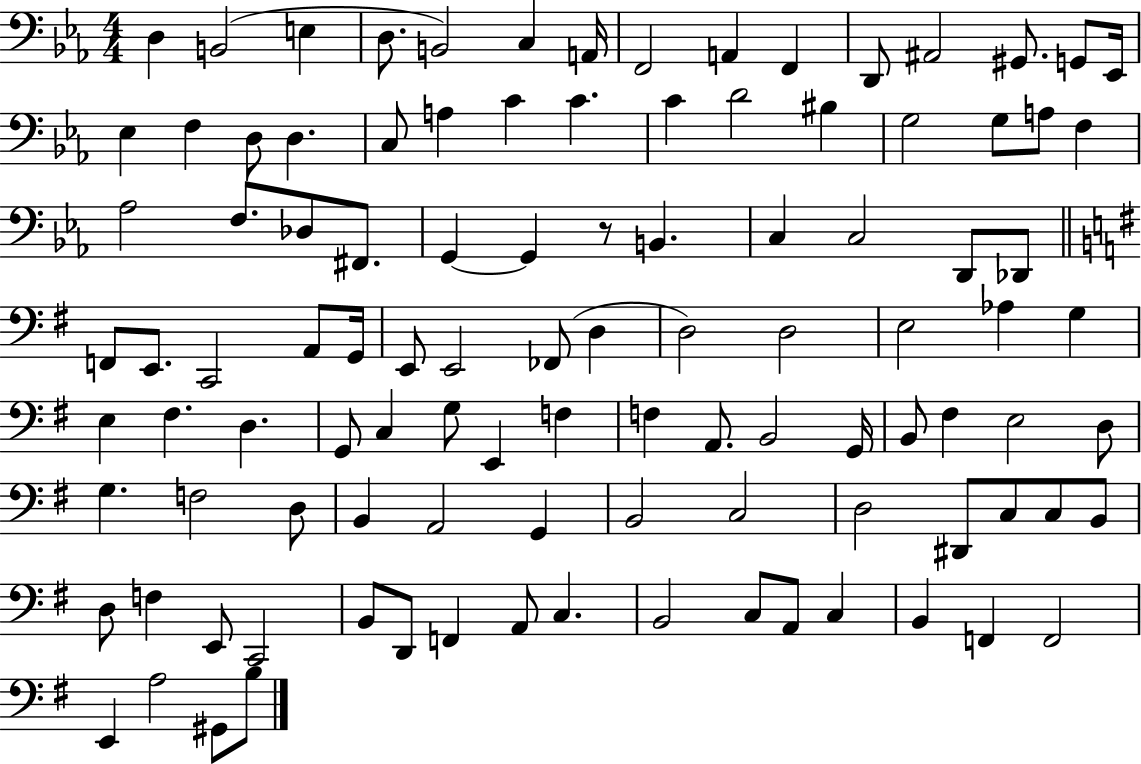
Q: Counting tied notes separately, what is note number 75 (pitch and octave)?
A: B2